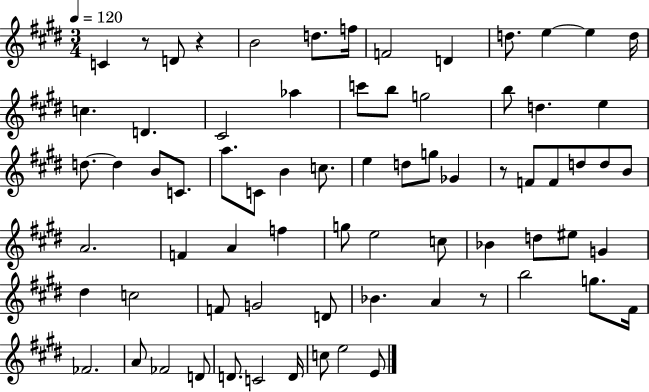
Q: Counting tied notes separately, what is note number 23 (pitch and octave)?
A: D5